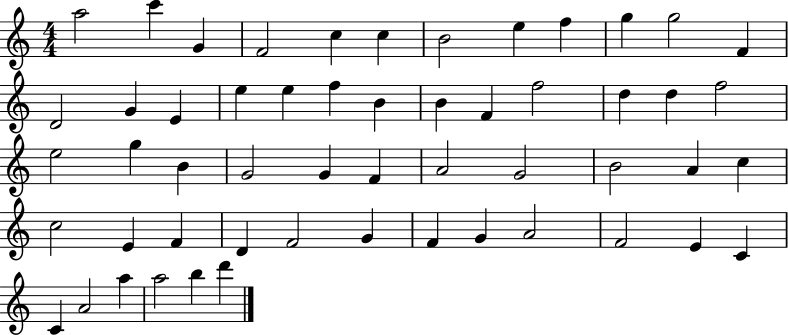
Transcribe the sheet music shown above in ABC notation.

X:1
T:
M:4/4
L:1/8
K:C
a4 c'2 G2 | F4 c2 c2 | B4 e2 f2 | g2 g4 F2 |
D4 G2 E2 | e2 e2 f2 B2 | B2 F2 f4 | d2 d2 f4 |
e4 g2 B2 | G4 G2 F2 | A4 G4 | B4 A2 c2 |
c4 E2 F2 | D2 F4 G2 | F2 G2 A4 | F4 E2 C2 |
C2 A4 a2 | a4 b2 d'2 |]